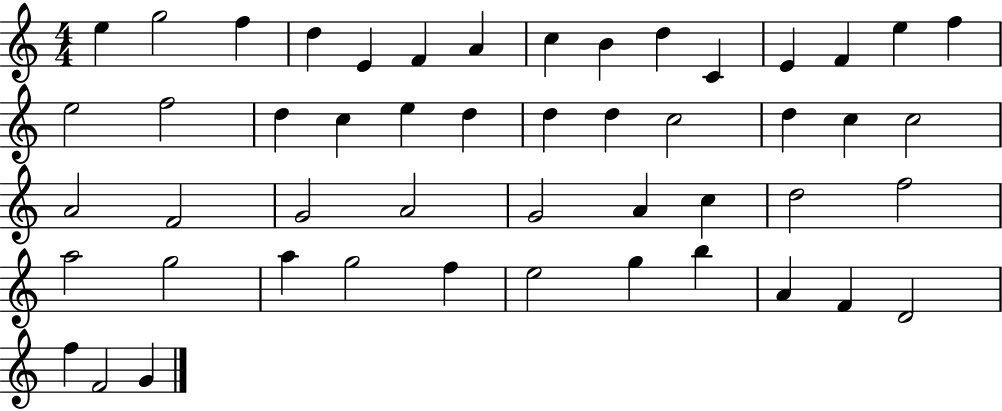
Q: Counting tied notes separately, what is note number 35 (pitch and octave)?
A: D5